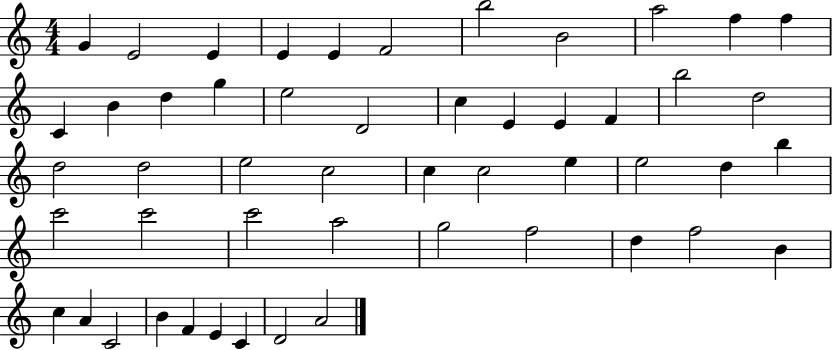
G4/q E4/h E4/q E4/q E4/q F4/h B5/h B4/h A5/h F5/q F5/q C4/q B4/q D5/q G5/q E5/h D4/h C5/q E4/q E4/q F4/q B5/h D5/h D5/h D5/h E5/h C5/h C5/q C5/h E5/q E5/h D5/q B5/q C6/h C6/h C6/h A5/h G5/h F5/h D5/q F5/h B4/q C5/q A4/q C4/h B4/q F4/q E4/q C4/q D4/h A4/h